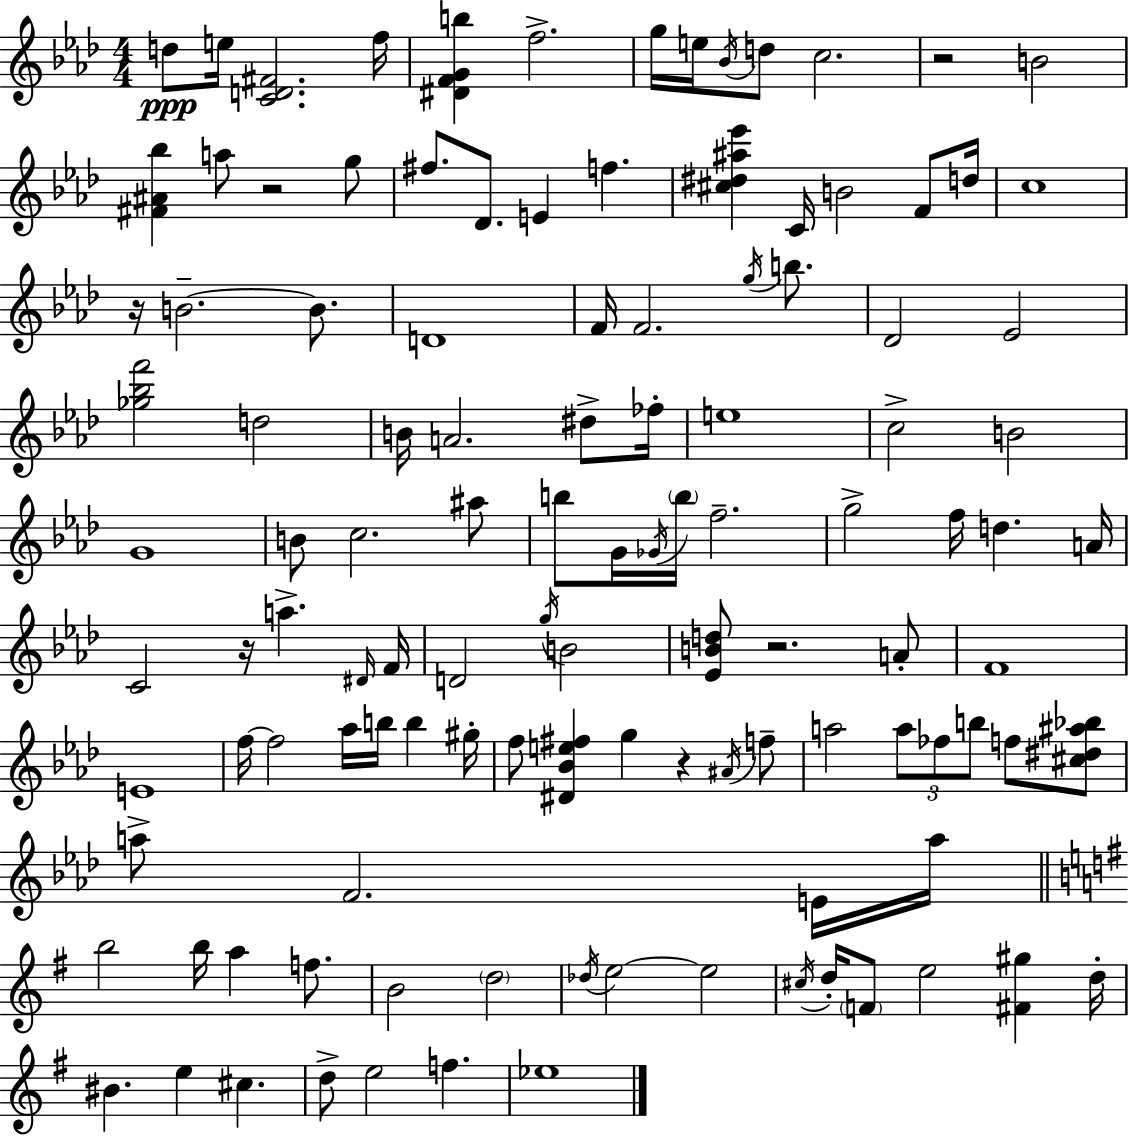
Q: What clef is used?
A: treble